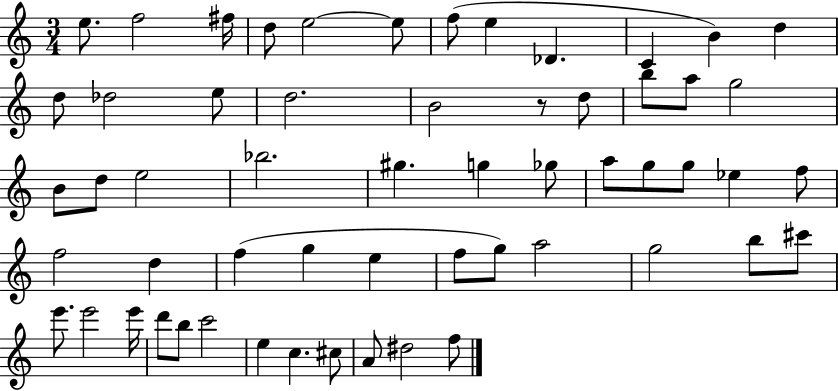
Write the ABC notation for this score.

X:1
T:
M:3/4
L:1/8
K:C
e3/2 f4 ^f/2 | d e4- e | (f e2 _D3 | C2 B2) d2 |
d _d4 e | d6 | B4 z d | b a g4 |
B d e4 | _b6 | ^g3 =g2 _g | a g g _e2 f |
f4 d2 | (f2 g2 e2 | f g) a4 | g4 b ^c' |
e'3/2 e'4 e'/2 | d' b c'4 | e2 c3 ^c | A ^d4 f |]